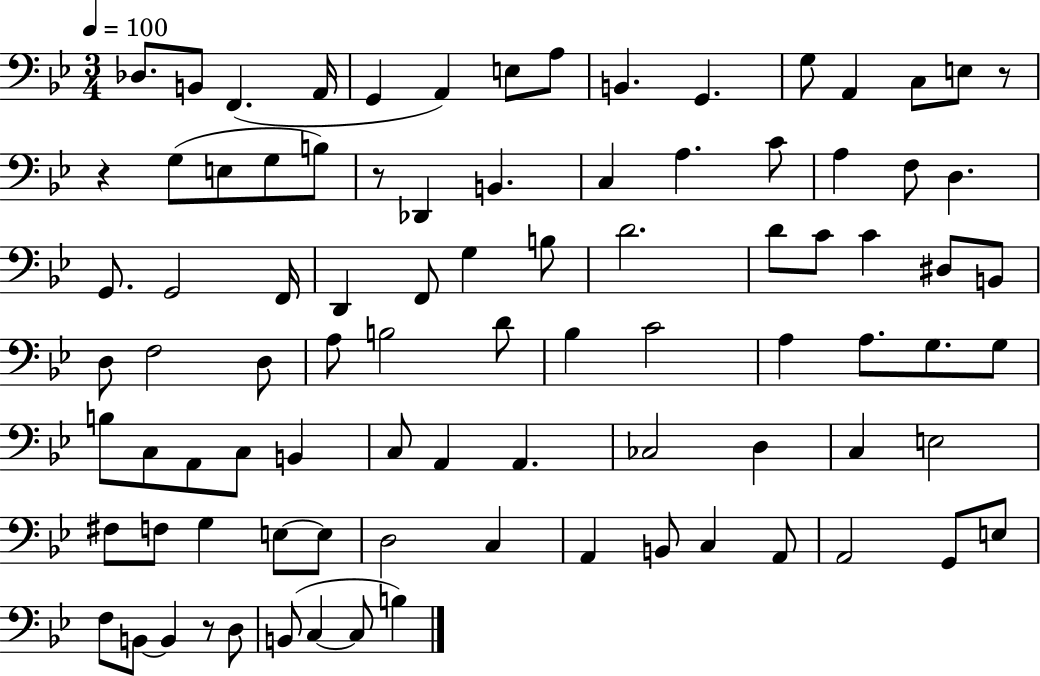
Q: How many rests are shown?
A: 4